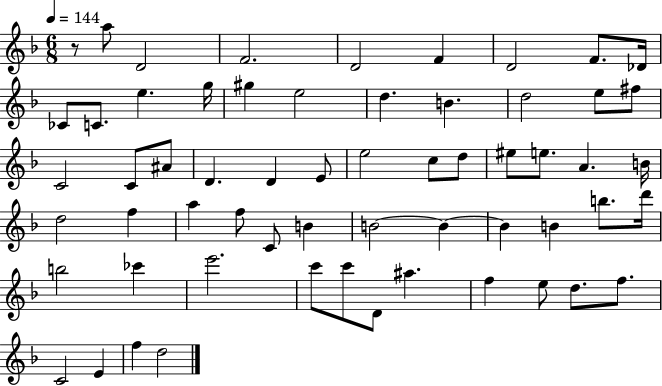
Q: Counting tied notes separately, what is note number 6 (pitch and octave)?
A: D4